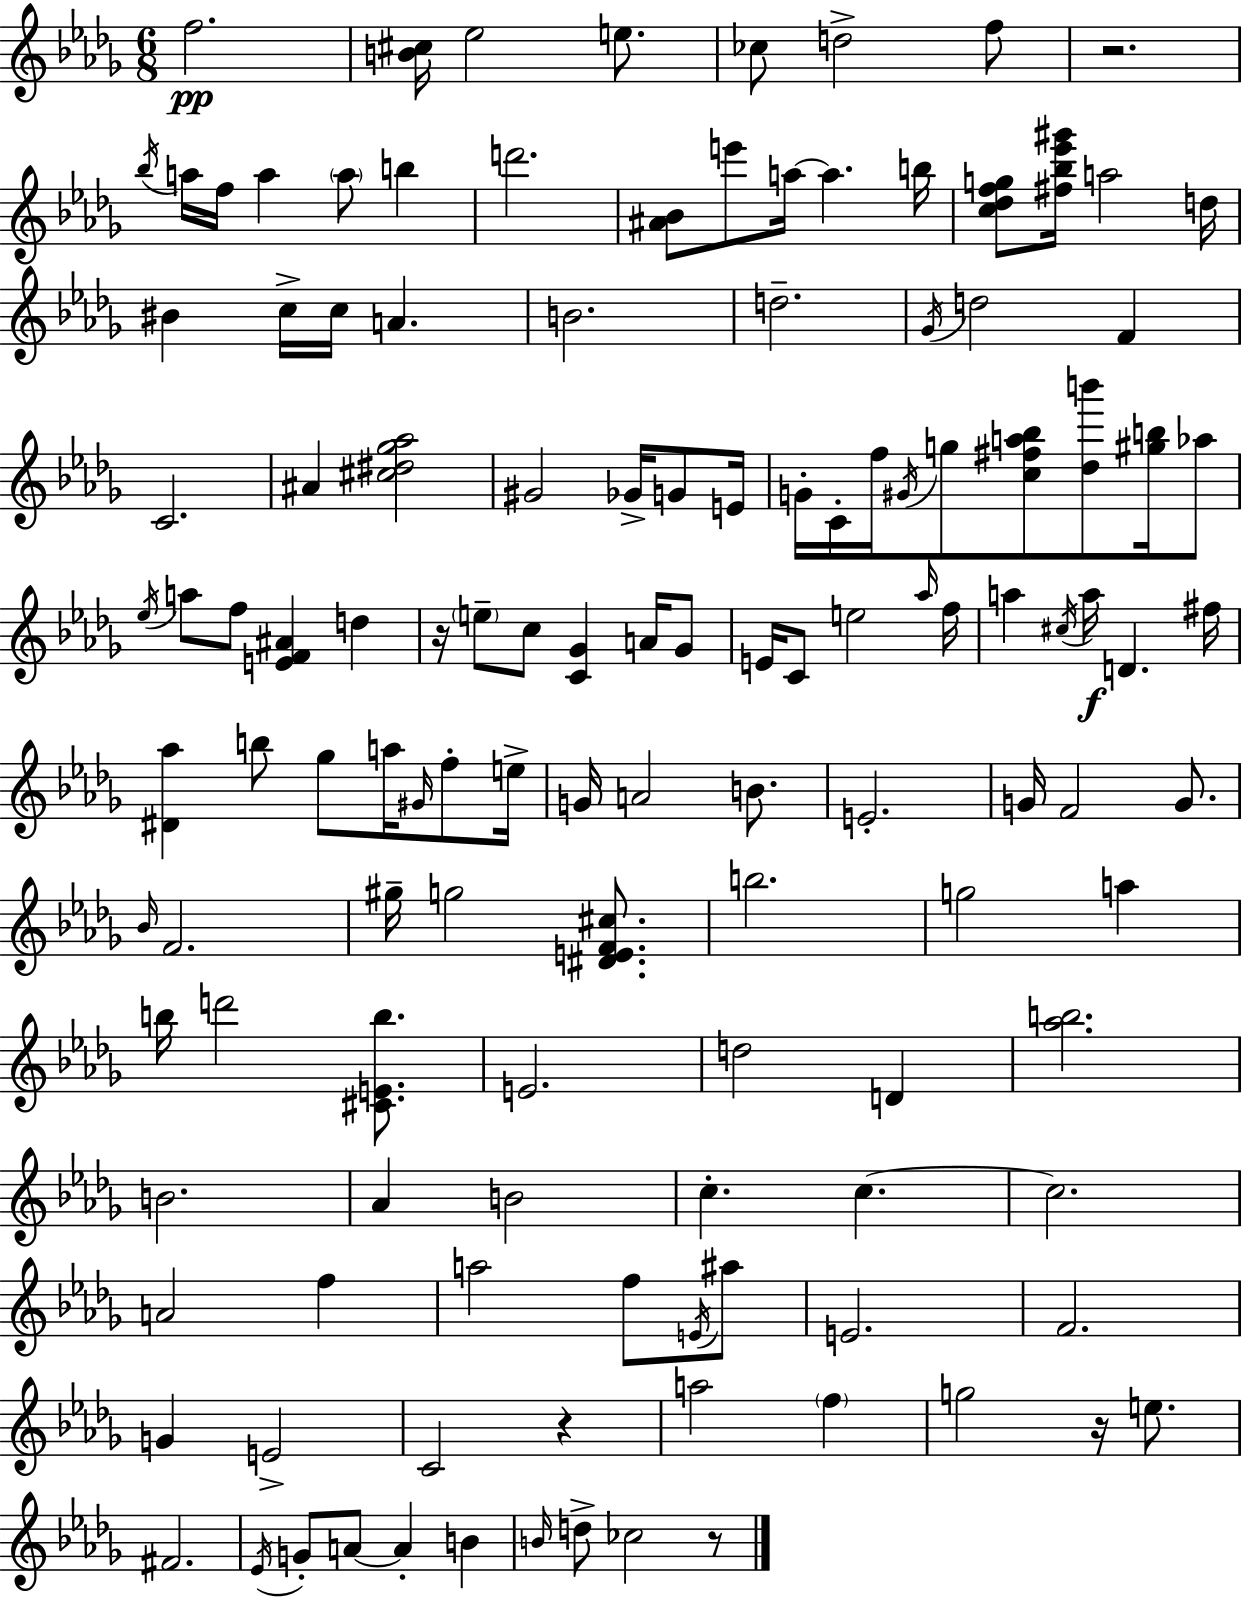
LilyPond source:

{
  \clef treble
  \numericTimeSignature
  \time 6/8
  \key bes \minor
  f''2.\pp | <b' cis''>16 ees''2 e''8. | ces''8 d''2-> f''8 | r2. | \break \acciaccatura { bes''16 } a''16 f''16 a''4 \parenthesize a''8 b''4 | d'''2. | <ais' bes'>8 e'''8 a''16~ a''4. b''16 | <c'' des'' f'' g''>8 <fis'' bes'' ees''' gis'''>16 a''2 d''16 | \break bis'4 c''16-> c''16 a'4. | b'2. | d''2.-- | \acciaccatura { ges'16 } d''2 f'4 | \break c'2. | ais'4 <cis'' dis'' ges'' aes''>2 | gis'2 ges'16-> g'8 e'16 | g'16-. c'16-. f''16 \acciaccatura { gis'16 } g''8 <c'' fis'' a'' bes''>8 <des'' b'''>8 <gis'' b''>16 aes''8 | \break \acciaccatura { ees''16 } a''8 f''8 <e' f' ais'>4 d''4 | r16 \parenthesize e''8-- c''8 <c' ges'>4 a'16 ges'8 | e'16 c'8 e''2 \grace { aes''16 } f''16 | a''4 \acciaccatura { cis''16 }\f a''16 d'4. fis''16 | \break <dis' aes''>4 b''8 ges''8 a''16 \grace { gis'16 } f''8-. e''16-> | g'16 a'2 b'8. | e'2.-. | g'16 f'2 g'8. | \break \grace { bes'16 } f'2. | gis''16-- g''2 <dis' e' f' cis''>8. | b''2. | g''2 a''4 | \break b''16 d'''2 <cis' e' b''>8. | e'2. | d''2 d'4 | <aes'' b''>2. | \break b'2. | aes'4 b'2 | c''4.-. c''4.~ | c''2. | \break a'2 f''4 | a''2 f''8 \acciaccatura { e'16 } ais''8 | e'2. | f'2. | \break g'4 e'2-> | c'2 r4 | a''2 \parenthesize f''4 | g''2 r16 e''8. | \break fis'2. | \acciaccatura { ees'16 } g'8-. a'8~ a'4-. b'4 | \grace { b'16 } d''8-> ces''2 r8 | \bar "|."
}